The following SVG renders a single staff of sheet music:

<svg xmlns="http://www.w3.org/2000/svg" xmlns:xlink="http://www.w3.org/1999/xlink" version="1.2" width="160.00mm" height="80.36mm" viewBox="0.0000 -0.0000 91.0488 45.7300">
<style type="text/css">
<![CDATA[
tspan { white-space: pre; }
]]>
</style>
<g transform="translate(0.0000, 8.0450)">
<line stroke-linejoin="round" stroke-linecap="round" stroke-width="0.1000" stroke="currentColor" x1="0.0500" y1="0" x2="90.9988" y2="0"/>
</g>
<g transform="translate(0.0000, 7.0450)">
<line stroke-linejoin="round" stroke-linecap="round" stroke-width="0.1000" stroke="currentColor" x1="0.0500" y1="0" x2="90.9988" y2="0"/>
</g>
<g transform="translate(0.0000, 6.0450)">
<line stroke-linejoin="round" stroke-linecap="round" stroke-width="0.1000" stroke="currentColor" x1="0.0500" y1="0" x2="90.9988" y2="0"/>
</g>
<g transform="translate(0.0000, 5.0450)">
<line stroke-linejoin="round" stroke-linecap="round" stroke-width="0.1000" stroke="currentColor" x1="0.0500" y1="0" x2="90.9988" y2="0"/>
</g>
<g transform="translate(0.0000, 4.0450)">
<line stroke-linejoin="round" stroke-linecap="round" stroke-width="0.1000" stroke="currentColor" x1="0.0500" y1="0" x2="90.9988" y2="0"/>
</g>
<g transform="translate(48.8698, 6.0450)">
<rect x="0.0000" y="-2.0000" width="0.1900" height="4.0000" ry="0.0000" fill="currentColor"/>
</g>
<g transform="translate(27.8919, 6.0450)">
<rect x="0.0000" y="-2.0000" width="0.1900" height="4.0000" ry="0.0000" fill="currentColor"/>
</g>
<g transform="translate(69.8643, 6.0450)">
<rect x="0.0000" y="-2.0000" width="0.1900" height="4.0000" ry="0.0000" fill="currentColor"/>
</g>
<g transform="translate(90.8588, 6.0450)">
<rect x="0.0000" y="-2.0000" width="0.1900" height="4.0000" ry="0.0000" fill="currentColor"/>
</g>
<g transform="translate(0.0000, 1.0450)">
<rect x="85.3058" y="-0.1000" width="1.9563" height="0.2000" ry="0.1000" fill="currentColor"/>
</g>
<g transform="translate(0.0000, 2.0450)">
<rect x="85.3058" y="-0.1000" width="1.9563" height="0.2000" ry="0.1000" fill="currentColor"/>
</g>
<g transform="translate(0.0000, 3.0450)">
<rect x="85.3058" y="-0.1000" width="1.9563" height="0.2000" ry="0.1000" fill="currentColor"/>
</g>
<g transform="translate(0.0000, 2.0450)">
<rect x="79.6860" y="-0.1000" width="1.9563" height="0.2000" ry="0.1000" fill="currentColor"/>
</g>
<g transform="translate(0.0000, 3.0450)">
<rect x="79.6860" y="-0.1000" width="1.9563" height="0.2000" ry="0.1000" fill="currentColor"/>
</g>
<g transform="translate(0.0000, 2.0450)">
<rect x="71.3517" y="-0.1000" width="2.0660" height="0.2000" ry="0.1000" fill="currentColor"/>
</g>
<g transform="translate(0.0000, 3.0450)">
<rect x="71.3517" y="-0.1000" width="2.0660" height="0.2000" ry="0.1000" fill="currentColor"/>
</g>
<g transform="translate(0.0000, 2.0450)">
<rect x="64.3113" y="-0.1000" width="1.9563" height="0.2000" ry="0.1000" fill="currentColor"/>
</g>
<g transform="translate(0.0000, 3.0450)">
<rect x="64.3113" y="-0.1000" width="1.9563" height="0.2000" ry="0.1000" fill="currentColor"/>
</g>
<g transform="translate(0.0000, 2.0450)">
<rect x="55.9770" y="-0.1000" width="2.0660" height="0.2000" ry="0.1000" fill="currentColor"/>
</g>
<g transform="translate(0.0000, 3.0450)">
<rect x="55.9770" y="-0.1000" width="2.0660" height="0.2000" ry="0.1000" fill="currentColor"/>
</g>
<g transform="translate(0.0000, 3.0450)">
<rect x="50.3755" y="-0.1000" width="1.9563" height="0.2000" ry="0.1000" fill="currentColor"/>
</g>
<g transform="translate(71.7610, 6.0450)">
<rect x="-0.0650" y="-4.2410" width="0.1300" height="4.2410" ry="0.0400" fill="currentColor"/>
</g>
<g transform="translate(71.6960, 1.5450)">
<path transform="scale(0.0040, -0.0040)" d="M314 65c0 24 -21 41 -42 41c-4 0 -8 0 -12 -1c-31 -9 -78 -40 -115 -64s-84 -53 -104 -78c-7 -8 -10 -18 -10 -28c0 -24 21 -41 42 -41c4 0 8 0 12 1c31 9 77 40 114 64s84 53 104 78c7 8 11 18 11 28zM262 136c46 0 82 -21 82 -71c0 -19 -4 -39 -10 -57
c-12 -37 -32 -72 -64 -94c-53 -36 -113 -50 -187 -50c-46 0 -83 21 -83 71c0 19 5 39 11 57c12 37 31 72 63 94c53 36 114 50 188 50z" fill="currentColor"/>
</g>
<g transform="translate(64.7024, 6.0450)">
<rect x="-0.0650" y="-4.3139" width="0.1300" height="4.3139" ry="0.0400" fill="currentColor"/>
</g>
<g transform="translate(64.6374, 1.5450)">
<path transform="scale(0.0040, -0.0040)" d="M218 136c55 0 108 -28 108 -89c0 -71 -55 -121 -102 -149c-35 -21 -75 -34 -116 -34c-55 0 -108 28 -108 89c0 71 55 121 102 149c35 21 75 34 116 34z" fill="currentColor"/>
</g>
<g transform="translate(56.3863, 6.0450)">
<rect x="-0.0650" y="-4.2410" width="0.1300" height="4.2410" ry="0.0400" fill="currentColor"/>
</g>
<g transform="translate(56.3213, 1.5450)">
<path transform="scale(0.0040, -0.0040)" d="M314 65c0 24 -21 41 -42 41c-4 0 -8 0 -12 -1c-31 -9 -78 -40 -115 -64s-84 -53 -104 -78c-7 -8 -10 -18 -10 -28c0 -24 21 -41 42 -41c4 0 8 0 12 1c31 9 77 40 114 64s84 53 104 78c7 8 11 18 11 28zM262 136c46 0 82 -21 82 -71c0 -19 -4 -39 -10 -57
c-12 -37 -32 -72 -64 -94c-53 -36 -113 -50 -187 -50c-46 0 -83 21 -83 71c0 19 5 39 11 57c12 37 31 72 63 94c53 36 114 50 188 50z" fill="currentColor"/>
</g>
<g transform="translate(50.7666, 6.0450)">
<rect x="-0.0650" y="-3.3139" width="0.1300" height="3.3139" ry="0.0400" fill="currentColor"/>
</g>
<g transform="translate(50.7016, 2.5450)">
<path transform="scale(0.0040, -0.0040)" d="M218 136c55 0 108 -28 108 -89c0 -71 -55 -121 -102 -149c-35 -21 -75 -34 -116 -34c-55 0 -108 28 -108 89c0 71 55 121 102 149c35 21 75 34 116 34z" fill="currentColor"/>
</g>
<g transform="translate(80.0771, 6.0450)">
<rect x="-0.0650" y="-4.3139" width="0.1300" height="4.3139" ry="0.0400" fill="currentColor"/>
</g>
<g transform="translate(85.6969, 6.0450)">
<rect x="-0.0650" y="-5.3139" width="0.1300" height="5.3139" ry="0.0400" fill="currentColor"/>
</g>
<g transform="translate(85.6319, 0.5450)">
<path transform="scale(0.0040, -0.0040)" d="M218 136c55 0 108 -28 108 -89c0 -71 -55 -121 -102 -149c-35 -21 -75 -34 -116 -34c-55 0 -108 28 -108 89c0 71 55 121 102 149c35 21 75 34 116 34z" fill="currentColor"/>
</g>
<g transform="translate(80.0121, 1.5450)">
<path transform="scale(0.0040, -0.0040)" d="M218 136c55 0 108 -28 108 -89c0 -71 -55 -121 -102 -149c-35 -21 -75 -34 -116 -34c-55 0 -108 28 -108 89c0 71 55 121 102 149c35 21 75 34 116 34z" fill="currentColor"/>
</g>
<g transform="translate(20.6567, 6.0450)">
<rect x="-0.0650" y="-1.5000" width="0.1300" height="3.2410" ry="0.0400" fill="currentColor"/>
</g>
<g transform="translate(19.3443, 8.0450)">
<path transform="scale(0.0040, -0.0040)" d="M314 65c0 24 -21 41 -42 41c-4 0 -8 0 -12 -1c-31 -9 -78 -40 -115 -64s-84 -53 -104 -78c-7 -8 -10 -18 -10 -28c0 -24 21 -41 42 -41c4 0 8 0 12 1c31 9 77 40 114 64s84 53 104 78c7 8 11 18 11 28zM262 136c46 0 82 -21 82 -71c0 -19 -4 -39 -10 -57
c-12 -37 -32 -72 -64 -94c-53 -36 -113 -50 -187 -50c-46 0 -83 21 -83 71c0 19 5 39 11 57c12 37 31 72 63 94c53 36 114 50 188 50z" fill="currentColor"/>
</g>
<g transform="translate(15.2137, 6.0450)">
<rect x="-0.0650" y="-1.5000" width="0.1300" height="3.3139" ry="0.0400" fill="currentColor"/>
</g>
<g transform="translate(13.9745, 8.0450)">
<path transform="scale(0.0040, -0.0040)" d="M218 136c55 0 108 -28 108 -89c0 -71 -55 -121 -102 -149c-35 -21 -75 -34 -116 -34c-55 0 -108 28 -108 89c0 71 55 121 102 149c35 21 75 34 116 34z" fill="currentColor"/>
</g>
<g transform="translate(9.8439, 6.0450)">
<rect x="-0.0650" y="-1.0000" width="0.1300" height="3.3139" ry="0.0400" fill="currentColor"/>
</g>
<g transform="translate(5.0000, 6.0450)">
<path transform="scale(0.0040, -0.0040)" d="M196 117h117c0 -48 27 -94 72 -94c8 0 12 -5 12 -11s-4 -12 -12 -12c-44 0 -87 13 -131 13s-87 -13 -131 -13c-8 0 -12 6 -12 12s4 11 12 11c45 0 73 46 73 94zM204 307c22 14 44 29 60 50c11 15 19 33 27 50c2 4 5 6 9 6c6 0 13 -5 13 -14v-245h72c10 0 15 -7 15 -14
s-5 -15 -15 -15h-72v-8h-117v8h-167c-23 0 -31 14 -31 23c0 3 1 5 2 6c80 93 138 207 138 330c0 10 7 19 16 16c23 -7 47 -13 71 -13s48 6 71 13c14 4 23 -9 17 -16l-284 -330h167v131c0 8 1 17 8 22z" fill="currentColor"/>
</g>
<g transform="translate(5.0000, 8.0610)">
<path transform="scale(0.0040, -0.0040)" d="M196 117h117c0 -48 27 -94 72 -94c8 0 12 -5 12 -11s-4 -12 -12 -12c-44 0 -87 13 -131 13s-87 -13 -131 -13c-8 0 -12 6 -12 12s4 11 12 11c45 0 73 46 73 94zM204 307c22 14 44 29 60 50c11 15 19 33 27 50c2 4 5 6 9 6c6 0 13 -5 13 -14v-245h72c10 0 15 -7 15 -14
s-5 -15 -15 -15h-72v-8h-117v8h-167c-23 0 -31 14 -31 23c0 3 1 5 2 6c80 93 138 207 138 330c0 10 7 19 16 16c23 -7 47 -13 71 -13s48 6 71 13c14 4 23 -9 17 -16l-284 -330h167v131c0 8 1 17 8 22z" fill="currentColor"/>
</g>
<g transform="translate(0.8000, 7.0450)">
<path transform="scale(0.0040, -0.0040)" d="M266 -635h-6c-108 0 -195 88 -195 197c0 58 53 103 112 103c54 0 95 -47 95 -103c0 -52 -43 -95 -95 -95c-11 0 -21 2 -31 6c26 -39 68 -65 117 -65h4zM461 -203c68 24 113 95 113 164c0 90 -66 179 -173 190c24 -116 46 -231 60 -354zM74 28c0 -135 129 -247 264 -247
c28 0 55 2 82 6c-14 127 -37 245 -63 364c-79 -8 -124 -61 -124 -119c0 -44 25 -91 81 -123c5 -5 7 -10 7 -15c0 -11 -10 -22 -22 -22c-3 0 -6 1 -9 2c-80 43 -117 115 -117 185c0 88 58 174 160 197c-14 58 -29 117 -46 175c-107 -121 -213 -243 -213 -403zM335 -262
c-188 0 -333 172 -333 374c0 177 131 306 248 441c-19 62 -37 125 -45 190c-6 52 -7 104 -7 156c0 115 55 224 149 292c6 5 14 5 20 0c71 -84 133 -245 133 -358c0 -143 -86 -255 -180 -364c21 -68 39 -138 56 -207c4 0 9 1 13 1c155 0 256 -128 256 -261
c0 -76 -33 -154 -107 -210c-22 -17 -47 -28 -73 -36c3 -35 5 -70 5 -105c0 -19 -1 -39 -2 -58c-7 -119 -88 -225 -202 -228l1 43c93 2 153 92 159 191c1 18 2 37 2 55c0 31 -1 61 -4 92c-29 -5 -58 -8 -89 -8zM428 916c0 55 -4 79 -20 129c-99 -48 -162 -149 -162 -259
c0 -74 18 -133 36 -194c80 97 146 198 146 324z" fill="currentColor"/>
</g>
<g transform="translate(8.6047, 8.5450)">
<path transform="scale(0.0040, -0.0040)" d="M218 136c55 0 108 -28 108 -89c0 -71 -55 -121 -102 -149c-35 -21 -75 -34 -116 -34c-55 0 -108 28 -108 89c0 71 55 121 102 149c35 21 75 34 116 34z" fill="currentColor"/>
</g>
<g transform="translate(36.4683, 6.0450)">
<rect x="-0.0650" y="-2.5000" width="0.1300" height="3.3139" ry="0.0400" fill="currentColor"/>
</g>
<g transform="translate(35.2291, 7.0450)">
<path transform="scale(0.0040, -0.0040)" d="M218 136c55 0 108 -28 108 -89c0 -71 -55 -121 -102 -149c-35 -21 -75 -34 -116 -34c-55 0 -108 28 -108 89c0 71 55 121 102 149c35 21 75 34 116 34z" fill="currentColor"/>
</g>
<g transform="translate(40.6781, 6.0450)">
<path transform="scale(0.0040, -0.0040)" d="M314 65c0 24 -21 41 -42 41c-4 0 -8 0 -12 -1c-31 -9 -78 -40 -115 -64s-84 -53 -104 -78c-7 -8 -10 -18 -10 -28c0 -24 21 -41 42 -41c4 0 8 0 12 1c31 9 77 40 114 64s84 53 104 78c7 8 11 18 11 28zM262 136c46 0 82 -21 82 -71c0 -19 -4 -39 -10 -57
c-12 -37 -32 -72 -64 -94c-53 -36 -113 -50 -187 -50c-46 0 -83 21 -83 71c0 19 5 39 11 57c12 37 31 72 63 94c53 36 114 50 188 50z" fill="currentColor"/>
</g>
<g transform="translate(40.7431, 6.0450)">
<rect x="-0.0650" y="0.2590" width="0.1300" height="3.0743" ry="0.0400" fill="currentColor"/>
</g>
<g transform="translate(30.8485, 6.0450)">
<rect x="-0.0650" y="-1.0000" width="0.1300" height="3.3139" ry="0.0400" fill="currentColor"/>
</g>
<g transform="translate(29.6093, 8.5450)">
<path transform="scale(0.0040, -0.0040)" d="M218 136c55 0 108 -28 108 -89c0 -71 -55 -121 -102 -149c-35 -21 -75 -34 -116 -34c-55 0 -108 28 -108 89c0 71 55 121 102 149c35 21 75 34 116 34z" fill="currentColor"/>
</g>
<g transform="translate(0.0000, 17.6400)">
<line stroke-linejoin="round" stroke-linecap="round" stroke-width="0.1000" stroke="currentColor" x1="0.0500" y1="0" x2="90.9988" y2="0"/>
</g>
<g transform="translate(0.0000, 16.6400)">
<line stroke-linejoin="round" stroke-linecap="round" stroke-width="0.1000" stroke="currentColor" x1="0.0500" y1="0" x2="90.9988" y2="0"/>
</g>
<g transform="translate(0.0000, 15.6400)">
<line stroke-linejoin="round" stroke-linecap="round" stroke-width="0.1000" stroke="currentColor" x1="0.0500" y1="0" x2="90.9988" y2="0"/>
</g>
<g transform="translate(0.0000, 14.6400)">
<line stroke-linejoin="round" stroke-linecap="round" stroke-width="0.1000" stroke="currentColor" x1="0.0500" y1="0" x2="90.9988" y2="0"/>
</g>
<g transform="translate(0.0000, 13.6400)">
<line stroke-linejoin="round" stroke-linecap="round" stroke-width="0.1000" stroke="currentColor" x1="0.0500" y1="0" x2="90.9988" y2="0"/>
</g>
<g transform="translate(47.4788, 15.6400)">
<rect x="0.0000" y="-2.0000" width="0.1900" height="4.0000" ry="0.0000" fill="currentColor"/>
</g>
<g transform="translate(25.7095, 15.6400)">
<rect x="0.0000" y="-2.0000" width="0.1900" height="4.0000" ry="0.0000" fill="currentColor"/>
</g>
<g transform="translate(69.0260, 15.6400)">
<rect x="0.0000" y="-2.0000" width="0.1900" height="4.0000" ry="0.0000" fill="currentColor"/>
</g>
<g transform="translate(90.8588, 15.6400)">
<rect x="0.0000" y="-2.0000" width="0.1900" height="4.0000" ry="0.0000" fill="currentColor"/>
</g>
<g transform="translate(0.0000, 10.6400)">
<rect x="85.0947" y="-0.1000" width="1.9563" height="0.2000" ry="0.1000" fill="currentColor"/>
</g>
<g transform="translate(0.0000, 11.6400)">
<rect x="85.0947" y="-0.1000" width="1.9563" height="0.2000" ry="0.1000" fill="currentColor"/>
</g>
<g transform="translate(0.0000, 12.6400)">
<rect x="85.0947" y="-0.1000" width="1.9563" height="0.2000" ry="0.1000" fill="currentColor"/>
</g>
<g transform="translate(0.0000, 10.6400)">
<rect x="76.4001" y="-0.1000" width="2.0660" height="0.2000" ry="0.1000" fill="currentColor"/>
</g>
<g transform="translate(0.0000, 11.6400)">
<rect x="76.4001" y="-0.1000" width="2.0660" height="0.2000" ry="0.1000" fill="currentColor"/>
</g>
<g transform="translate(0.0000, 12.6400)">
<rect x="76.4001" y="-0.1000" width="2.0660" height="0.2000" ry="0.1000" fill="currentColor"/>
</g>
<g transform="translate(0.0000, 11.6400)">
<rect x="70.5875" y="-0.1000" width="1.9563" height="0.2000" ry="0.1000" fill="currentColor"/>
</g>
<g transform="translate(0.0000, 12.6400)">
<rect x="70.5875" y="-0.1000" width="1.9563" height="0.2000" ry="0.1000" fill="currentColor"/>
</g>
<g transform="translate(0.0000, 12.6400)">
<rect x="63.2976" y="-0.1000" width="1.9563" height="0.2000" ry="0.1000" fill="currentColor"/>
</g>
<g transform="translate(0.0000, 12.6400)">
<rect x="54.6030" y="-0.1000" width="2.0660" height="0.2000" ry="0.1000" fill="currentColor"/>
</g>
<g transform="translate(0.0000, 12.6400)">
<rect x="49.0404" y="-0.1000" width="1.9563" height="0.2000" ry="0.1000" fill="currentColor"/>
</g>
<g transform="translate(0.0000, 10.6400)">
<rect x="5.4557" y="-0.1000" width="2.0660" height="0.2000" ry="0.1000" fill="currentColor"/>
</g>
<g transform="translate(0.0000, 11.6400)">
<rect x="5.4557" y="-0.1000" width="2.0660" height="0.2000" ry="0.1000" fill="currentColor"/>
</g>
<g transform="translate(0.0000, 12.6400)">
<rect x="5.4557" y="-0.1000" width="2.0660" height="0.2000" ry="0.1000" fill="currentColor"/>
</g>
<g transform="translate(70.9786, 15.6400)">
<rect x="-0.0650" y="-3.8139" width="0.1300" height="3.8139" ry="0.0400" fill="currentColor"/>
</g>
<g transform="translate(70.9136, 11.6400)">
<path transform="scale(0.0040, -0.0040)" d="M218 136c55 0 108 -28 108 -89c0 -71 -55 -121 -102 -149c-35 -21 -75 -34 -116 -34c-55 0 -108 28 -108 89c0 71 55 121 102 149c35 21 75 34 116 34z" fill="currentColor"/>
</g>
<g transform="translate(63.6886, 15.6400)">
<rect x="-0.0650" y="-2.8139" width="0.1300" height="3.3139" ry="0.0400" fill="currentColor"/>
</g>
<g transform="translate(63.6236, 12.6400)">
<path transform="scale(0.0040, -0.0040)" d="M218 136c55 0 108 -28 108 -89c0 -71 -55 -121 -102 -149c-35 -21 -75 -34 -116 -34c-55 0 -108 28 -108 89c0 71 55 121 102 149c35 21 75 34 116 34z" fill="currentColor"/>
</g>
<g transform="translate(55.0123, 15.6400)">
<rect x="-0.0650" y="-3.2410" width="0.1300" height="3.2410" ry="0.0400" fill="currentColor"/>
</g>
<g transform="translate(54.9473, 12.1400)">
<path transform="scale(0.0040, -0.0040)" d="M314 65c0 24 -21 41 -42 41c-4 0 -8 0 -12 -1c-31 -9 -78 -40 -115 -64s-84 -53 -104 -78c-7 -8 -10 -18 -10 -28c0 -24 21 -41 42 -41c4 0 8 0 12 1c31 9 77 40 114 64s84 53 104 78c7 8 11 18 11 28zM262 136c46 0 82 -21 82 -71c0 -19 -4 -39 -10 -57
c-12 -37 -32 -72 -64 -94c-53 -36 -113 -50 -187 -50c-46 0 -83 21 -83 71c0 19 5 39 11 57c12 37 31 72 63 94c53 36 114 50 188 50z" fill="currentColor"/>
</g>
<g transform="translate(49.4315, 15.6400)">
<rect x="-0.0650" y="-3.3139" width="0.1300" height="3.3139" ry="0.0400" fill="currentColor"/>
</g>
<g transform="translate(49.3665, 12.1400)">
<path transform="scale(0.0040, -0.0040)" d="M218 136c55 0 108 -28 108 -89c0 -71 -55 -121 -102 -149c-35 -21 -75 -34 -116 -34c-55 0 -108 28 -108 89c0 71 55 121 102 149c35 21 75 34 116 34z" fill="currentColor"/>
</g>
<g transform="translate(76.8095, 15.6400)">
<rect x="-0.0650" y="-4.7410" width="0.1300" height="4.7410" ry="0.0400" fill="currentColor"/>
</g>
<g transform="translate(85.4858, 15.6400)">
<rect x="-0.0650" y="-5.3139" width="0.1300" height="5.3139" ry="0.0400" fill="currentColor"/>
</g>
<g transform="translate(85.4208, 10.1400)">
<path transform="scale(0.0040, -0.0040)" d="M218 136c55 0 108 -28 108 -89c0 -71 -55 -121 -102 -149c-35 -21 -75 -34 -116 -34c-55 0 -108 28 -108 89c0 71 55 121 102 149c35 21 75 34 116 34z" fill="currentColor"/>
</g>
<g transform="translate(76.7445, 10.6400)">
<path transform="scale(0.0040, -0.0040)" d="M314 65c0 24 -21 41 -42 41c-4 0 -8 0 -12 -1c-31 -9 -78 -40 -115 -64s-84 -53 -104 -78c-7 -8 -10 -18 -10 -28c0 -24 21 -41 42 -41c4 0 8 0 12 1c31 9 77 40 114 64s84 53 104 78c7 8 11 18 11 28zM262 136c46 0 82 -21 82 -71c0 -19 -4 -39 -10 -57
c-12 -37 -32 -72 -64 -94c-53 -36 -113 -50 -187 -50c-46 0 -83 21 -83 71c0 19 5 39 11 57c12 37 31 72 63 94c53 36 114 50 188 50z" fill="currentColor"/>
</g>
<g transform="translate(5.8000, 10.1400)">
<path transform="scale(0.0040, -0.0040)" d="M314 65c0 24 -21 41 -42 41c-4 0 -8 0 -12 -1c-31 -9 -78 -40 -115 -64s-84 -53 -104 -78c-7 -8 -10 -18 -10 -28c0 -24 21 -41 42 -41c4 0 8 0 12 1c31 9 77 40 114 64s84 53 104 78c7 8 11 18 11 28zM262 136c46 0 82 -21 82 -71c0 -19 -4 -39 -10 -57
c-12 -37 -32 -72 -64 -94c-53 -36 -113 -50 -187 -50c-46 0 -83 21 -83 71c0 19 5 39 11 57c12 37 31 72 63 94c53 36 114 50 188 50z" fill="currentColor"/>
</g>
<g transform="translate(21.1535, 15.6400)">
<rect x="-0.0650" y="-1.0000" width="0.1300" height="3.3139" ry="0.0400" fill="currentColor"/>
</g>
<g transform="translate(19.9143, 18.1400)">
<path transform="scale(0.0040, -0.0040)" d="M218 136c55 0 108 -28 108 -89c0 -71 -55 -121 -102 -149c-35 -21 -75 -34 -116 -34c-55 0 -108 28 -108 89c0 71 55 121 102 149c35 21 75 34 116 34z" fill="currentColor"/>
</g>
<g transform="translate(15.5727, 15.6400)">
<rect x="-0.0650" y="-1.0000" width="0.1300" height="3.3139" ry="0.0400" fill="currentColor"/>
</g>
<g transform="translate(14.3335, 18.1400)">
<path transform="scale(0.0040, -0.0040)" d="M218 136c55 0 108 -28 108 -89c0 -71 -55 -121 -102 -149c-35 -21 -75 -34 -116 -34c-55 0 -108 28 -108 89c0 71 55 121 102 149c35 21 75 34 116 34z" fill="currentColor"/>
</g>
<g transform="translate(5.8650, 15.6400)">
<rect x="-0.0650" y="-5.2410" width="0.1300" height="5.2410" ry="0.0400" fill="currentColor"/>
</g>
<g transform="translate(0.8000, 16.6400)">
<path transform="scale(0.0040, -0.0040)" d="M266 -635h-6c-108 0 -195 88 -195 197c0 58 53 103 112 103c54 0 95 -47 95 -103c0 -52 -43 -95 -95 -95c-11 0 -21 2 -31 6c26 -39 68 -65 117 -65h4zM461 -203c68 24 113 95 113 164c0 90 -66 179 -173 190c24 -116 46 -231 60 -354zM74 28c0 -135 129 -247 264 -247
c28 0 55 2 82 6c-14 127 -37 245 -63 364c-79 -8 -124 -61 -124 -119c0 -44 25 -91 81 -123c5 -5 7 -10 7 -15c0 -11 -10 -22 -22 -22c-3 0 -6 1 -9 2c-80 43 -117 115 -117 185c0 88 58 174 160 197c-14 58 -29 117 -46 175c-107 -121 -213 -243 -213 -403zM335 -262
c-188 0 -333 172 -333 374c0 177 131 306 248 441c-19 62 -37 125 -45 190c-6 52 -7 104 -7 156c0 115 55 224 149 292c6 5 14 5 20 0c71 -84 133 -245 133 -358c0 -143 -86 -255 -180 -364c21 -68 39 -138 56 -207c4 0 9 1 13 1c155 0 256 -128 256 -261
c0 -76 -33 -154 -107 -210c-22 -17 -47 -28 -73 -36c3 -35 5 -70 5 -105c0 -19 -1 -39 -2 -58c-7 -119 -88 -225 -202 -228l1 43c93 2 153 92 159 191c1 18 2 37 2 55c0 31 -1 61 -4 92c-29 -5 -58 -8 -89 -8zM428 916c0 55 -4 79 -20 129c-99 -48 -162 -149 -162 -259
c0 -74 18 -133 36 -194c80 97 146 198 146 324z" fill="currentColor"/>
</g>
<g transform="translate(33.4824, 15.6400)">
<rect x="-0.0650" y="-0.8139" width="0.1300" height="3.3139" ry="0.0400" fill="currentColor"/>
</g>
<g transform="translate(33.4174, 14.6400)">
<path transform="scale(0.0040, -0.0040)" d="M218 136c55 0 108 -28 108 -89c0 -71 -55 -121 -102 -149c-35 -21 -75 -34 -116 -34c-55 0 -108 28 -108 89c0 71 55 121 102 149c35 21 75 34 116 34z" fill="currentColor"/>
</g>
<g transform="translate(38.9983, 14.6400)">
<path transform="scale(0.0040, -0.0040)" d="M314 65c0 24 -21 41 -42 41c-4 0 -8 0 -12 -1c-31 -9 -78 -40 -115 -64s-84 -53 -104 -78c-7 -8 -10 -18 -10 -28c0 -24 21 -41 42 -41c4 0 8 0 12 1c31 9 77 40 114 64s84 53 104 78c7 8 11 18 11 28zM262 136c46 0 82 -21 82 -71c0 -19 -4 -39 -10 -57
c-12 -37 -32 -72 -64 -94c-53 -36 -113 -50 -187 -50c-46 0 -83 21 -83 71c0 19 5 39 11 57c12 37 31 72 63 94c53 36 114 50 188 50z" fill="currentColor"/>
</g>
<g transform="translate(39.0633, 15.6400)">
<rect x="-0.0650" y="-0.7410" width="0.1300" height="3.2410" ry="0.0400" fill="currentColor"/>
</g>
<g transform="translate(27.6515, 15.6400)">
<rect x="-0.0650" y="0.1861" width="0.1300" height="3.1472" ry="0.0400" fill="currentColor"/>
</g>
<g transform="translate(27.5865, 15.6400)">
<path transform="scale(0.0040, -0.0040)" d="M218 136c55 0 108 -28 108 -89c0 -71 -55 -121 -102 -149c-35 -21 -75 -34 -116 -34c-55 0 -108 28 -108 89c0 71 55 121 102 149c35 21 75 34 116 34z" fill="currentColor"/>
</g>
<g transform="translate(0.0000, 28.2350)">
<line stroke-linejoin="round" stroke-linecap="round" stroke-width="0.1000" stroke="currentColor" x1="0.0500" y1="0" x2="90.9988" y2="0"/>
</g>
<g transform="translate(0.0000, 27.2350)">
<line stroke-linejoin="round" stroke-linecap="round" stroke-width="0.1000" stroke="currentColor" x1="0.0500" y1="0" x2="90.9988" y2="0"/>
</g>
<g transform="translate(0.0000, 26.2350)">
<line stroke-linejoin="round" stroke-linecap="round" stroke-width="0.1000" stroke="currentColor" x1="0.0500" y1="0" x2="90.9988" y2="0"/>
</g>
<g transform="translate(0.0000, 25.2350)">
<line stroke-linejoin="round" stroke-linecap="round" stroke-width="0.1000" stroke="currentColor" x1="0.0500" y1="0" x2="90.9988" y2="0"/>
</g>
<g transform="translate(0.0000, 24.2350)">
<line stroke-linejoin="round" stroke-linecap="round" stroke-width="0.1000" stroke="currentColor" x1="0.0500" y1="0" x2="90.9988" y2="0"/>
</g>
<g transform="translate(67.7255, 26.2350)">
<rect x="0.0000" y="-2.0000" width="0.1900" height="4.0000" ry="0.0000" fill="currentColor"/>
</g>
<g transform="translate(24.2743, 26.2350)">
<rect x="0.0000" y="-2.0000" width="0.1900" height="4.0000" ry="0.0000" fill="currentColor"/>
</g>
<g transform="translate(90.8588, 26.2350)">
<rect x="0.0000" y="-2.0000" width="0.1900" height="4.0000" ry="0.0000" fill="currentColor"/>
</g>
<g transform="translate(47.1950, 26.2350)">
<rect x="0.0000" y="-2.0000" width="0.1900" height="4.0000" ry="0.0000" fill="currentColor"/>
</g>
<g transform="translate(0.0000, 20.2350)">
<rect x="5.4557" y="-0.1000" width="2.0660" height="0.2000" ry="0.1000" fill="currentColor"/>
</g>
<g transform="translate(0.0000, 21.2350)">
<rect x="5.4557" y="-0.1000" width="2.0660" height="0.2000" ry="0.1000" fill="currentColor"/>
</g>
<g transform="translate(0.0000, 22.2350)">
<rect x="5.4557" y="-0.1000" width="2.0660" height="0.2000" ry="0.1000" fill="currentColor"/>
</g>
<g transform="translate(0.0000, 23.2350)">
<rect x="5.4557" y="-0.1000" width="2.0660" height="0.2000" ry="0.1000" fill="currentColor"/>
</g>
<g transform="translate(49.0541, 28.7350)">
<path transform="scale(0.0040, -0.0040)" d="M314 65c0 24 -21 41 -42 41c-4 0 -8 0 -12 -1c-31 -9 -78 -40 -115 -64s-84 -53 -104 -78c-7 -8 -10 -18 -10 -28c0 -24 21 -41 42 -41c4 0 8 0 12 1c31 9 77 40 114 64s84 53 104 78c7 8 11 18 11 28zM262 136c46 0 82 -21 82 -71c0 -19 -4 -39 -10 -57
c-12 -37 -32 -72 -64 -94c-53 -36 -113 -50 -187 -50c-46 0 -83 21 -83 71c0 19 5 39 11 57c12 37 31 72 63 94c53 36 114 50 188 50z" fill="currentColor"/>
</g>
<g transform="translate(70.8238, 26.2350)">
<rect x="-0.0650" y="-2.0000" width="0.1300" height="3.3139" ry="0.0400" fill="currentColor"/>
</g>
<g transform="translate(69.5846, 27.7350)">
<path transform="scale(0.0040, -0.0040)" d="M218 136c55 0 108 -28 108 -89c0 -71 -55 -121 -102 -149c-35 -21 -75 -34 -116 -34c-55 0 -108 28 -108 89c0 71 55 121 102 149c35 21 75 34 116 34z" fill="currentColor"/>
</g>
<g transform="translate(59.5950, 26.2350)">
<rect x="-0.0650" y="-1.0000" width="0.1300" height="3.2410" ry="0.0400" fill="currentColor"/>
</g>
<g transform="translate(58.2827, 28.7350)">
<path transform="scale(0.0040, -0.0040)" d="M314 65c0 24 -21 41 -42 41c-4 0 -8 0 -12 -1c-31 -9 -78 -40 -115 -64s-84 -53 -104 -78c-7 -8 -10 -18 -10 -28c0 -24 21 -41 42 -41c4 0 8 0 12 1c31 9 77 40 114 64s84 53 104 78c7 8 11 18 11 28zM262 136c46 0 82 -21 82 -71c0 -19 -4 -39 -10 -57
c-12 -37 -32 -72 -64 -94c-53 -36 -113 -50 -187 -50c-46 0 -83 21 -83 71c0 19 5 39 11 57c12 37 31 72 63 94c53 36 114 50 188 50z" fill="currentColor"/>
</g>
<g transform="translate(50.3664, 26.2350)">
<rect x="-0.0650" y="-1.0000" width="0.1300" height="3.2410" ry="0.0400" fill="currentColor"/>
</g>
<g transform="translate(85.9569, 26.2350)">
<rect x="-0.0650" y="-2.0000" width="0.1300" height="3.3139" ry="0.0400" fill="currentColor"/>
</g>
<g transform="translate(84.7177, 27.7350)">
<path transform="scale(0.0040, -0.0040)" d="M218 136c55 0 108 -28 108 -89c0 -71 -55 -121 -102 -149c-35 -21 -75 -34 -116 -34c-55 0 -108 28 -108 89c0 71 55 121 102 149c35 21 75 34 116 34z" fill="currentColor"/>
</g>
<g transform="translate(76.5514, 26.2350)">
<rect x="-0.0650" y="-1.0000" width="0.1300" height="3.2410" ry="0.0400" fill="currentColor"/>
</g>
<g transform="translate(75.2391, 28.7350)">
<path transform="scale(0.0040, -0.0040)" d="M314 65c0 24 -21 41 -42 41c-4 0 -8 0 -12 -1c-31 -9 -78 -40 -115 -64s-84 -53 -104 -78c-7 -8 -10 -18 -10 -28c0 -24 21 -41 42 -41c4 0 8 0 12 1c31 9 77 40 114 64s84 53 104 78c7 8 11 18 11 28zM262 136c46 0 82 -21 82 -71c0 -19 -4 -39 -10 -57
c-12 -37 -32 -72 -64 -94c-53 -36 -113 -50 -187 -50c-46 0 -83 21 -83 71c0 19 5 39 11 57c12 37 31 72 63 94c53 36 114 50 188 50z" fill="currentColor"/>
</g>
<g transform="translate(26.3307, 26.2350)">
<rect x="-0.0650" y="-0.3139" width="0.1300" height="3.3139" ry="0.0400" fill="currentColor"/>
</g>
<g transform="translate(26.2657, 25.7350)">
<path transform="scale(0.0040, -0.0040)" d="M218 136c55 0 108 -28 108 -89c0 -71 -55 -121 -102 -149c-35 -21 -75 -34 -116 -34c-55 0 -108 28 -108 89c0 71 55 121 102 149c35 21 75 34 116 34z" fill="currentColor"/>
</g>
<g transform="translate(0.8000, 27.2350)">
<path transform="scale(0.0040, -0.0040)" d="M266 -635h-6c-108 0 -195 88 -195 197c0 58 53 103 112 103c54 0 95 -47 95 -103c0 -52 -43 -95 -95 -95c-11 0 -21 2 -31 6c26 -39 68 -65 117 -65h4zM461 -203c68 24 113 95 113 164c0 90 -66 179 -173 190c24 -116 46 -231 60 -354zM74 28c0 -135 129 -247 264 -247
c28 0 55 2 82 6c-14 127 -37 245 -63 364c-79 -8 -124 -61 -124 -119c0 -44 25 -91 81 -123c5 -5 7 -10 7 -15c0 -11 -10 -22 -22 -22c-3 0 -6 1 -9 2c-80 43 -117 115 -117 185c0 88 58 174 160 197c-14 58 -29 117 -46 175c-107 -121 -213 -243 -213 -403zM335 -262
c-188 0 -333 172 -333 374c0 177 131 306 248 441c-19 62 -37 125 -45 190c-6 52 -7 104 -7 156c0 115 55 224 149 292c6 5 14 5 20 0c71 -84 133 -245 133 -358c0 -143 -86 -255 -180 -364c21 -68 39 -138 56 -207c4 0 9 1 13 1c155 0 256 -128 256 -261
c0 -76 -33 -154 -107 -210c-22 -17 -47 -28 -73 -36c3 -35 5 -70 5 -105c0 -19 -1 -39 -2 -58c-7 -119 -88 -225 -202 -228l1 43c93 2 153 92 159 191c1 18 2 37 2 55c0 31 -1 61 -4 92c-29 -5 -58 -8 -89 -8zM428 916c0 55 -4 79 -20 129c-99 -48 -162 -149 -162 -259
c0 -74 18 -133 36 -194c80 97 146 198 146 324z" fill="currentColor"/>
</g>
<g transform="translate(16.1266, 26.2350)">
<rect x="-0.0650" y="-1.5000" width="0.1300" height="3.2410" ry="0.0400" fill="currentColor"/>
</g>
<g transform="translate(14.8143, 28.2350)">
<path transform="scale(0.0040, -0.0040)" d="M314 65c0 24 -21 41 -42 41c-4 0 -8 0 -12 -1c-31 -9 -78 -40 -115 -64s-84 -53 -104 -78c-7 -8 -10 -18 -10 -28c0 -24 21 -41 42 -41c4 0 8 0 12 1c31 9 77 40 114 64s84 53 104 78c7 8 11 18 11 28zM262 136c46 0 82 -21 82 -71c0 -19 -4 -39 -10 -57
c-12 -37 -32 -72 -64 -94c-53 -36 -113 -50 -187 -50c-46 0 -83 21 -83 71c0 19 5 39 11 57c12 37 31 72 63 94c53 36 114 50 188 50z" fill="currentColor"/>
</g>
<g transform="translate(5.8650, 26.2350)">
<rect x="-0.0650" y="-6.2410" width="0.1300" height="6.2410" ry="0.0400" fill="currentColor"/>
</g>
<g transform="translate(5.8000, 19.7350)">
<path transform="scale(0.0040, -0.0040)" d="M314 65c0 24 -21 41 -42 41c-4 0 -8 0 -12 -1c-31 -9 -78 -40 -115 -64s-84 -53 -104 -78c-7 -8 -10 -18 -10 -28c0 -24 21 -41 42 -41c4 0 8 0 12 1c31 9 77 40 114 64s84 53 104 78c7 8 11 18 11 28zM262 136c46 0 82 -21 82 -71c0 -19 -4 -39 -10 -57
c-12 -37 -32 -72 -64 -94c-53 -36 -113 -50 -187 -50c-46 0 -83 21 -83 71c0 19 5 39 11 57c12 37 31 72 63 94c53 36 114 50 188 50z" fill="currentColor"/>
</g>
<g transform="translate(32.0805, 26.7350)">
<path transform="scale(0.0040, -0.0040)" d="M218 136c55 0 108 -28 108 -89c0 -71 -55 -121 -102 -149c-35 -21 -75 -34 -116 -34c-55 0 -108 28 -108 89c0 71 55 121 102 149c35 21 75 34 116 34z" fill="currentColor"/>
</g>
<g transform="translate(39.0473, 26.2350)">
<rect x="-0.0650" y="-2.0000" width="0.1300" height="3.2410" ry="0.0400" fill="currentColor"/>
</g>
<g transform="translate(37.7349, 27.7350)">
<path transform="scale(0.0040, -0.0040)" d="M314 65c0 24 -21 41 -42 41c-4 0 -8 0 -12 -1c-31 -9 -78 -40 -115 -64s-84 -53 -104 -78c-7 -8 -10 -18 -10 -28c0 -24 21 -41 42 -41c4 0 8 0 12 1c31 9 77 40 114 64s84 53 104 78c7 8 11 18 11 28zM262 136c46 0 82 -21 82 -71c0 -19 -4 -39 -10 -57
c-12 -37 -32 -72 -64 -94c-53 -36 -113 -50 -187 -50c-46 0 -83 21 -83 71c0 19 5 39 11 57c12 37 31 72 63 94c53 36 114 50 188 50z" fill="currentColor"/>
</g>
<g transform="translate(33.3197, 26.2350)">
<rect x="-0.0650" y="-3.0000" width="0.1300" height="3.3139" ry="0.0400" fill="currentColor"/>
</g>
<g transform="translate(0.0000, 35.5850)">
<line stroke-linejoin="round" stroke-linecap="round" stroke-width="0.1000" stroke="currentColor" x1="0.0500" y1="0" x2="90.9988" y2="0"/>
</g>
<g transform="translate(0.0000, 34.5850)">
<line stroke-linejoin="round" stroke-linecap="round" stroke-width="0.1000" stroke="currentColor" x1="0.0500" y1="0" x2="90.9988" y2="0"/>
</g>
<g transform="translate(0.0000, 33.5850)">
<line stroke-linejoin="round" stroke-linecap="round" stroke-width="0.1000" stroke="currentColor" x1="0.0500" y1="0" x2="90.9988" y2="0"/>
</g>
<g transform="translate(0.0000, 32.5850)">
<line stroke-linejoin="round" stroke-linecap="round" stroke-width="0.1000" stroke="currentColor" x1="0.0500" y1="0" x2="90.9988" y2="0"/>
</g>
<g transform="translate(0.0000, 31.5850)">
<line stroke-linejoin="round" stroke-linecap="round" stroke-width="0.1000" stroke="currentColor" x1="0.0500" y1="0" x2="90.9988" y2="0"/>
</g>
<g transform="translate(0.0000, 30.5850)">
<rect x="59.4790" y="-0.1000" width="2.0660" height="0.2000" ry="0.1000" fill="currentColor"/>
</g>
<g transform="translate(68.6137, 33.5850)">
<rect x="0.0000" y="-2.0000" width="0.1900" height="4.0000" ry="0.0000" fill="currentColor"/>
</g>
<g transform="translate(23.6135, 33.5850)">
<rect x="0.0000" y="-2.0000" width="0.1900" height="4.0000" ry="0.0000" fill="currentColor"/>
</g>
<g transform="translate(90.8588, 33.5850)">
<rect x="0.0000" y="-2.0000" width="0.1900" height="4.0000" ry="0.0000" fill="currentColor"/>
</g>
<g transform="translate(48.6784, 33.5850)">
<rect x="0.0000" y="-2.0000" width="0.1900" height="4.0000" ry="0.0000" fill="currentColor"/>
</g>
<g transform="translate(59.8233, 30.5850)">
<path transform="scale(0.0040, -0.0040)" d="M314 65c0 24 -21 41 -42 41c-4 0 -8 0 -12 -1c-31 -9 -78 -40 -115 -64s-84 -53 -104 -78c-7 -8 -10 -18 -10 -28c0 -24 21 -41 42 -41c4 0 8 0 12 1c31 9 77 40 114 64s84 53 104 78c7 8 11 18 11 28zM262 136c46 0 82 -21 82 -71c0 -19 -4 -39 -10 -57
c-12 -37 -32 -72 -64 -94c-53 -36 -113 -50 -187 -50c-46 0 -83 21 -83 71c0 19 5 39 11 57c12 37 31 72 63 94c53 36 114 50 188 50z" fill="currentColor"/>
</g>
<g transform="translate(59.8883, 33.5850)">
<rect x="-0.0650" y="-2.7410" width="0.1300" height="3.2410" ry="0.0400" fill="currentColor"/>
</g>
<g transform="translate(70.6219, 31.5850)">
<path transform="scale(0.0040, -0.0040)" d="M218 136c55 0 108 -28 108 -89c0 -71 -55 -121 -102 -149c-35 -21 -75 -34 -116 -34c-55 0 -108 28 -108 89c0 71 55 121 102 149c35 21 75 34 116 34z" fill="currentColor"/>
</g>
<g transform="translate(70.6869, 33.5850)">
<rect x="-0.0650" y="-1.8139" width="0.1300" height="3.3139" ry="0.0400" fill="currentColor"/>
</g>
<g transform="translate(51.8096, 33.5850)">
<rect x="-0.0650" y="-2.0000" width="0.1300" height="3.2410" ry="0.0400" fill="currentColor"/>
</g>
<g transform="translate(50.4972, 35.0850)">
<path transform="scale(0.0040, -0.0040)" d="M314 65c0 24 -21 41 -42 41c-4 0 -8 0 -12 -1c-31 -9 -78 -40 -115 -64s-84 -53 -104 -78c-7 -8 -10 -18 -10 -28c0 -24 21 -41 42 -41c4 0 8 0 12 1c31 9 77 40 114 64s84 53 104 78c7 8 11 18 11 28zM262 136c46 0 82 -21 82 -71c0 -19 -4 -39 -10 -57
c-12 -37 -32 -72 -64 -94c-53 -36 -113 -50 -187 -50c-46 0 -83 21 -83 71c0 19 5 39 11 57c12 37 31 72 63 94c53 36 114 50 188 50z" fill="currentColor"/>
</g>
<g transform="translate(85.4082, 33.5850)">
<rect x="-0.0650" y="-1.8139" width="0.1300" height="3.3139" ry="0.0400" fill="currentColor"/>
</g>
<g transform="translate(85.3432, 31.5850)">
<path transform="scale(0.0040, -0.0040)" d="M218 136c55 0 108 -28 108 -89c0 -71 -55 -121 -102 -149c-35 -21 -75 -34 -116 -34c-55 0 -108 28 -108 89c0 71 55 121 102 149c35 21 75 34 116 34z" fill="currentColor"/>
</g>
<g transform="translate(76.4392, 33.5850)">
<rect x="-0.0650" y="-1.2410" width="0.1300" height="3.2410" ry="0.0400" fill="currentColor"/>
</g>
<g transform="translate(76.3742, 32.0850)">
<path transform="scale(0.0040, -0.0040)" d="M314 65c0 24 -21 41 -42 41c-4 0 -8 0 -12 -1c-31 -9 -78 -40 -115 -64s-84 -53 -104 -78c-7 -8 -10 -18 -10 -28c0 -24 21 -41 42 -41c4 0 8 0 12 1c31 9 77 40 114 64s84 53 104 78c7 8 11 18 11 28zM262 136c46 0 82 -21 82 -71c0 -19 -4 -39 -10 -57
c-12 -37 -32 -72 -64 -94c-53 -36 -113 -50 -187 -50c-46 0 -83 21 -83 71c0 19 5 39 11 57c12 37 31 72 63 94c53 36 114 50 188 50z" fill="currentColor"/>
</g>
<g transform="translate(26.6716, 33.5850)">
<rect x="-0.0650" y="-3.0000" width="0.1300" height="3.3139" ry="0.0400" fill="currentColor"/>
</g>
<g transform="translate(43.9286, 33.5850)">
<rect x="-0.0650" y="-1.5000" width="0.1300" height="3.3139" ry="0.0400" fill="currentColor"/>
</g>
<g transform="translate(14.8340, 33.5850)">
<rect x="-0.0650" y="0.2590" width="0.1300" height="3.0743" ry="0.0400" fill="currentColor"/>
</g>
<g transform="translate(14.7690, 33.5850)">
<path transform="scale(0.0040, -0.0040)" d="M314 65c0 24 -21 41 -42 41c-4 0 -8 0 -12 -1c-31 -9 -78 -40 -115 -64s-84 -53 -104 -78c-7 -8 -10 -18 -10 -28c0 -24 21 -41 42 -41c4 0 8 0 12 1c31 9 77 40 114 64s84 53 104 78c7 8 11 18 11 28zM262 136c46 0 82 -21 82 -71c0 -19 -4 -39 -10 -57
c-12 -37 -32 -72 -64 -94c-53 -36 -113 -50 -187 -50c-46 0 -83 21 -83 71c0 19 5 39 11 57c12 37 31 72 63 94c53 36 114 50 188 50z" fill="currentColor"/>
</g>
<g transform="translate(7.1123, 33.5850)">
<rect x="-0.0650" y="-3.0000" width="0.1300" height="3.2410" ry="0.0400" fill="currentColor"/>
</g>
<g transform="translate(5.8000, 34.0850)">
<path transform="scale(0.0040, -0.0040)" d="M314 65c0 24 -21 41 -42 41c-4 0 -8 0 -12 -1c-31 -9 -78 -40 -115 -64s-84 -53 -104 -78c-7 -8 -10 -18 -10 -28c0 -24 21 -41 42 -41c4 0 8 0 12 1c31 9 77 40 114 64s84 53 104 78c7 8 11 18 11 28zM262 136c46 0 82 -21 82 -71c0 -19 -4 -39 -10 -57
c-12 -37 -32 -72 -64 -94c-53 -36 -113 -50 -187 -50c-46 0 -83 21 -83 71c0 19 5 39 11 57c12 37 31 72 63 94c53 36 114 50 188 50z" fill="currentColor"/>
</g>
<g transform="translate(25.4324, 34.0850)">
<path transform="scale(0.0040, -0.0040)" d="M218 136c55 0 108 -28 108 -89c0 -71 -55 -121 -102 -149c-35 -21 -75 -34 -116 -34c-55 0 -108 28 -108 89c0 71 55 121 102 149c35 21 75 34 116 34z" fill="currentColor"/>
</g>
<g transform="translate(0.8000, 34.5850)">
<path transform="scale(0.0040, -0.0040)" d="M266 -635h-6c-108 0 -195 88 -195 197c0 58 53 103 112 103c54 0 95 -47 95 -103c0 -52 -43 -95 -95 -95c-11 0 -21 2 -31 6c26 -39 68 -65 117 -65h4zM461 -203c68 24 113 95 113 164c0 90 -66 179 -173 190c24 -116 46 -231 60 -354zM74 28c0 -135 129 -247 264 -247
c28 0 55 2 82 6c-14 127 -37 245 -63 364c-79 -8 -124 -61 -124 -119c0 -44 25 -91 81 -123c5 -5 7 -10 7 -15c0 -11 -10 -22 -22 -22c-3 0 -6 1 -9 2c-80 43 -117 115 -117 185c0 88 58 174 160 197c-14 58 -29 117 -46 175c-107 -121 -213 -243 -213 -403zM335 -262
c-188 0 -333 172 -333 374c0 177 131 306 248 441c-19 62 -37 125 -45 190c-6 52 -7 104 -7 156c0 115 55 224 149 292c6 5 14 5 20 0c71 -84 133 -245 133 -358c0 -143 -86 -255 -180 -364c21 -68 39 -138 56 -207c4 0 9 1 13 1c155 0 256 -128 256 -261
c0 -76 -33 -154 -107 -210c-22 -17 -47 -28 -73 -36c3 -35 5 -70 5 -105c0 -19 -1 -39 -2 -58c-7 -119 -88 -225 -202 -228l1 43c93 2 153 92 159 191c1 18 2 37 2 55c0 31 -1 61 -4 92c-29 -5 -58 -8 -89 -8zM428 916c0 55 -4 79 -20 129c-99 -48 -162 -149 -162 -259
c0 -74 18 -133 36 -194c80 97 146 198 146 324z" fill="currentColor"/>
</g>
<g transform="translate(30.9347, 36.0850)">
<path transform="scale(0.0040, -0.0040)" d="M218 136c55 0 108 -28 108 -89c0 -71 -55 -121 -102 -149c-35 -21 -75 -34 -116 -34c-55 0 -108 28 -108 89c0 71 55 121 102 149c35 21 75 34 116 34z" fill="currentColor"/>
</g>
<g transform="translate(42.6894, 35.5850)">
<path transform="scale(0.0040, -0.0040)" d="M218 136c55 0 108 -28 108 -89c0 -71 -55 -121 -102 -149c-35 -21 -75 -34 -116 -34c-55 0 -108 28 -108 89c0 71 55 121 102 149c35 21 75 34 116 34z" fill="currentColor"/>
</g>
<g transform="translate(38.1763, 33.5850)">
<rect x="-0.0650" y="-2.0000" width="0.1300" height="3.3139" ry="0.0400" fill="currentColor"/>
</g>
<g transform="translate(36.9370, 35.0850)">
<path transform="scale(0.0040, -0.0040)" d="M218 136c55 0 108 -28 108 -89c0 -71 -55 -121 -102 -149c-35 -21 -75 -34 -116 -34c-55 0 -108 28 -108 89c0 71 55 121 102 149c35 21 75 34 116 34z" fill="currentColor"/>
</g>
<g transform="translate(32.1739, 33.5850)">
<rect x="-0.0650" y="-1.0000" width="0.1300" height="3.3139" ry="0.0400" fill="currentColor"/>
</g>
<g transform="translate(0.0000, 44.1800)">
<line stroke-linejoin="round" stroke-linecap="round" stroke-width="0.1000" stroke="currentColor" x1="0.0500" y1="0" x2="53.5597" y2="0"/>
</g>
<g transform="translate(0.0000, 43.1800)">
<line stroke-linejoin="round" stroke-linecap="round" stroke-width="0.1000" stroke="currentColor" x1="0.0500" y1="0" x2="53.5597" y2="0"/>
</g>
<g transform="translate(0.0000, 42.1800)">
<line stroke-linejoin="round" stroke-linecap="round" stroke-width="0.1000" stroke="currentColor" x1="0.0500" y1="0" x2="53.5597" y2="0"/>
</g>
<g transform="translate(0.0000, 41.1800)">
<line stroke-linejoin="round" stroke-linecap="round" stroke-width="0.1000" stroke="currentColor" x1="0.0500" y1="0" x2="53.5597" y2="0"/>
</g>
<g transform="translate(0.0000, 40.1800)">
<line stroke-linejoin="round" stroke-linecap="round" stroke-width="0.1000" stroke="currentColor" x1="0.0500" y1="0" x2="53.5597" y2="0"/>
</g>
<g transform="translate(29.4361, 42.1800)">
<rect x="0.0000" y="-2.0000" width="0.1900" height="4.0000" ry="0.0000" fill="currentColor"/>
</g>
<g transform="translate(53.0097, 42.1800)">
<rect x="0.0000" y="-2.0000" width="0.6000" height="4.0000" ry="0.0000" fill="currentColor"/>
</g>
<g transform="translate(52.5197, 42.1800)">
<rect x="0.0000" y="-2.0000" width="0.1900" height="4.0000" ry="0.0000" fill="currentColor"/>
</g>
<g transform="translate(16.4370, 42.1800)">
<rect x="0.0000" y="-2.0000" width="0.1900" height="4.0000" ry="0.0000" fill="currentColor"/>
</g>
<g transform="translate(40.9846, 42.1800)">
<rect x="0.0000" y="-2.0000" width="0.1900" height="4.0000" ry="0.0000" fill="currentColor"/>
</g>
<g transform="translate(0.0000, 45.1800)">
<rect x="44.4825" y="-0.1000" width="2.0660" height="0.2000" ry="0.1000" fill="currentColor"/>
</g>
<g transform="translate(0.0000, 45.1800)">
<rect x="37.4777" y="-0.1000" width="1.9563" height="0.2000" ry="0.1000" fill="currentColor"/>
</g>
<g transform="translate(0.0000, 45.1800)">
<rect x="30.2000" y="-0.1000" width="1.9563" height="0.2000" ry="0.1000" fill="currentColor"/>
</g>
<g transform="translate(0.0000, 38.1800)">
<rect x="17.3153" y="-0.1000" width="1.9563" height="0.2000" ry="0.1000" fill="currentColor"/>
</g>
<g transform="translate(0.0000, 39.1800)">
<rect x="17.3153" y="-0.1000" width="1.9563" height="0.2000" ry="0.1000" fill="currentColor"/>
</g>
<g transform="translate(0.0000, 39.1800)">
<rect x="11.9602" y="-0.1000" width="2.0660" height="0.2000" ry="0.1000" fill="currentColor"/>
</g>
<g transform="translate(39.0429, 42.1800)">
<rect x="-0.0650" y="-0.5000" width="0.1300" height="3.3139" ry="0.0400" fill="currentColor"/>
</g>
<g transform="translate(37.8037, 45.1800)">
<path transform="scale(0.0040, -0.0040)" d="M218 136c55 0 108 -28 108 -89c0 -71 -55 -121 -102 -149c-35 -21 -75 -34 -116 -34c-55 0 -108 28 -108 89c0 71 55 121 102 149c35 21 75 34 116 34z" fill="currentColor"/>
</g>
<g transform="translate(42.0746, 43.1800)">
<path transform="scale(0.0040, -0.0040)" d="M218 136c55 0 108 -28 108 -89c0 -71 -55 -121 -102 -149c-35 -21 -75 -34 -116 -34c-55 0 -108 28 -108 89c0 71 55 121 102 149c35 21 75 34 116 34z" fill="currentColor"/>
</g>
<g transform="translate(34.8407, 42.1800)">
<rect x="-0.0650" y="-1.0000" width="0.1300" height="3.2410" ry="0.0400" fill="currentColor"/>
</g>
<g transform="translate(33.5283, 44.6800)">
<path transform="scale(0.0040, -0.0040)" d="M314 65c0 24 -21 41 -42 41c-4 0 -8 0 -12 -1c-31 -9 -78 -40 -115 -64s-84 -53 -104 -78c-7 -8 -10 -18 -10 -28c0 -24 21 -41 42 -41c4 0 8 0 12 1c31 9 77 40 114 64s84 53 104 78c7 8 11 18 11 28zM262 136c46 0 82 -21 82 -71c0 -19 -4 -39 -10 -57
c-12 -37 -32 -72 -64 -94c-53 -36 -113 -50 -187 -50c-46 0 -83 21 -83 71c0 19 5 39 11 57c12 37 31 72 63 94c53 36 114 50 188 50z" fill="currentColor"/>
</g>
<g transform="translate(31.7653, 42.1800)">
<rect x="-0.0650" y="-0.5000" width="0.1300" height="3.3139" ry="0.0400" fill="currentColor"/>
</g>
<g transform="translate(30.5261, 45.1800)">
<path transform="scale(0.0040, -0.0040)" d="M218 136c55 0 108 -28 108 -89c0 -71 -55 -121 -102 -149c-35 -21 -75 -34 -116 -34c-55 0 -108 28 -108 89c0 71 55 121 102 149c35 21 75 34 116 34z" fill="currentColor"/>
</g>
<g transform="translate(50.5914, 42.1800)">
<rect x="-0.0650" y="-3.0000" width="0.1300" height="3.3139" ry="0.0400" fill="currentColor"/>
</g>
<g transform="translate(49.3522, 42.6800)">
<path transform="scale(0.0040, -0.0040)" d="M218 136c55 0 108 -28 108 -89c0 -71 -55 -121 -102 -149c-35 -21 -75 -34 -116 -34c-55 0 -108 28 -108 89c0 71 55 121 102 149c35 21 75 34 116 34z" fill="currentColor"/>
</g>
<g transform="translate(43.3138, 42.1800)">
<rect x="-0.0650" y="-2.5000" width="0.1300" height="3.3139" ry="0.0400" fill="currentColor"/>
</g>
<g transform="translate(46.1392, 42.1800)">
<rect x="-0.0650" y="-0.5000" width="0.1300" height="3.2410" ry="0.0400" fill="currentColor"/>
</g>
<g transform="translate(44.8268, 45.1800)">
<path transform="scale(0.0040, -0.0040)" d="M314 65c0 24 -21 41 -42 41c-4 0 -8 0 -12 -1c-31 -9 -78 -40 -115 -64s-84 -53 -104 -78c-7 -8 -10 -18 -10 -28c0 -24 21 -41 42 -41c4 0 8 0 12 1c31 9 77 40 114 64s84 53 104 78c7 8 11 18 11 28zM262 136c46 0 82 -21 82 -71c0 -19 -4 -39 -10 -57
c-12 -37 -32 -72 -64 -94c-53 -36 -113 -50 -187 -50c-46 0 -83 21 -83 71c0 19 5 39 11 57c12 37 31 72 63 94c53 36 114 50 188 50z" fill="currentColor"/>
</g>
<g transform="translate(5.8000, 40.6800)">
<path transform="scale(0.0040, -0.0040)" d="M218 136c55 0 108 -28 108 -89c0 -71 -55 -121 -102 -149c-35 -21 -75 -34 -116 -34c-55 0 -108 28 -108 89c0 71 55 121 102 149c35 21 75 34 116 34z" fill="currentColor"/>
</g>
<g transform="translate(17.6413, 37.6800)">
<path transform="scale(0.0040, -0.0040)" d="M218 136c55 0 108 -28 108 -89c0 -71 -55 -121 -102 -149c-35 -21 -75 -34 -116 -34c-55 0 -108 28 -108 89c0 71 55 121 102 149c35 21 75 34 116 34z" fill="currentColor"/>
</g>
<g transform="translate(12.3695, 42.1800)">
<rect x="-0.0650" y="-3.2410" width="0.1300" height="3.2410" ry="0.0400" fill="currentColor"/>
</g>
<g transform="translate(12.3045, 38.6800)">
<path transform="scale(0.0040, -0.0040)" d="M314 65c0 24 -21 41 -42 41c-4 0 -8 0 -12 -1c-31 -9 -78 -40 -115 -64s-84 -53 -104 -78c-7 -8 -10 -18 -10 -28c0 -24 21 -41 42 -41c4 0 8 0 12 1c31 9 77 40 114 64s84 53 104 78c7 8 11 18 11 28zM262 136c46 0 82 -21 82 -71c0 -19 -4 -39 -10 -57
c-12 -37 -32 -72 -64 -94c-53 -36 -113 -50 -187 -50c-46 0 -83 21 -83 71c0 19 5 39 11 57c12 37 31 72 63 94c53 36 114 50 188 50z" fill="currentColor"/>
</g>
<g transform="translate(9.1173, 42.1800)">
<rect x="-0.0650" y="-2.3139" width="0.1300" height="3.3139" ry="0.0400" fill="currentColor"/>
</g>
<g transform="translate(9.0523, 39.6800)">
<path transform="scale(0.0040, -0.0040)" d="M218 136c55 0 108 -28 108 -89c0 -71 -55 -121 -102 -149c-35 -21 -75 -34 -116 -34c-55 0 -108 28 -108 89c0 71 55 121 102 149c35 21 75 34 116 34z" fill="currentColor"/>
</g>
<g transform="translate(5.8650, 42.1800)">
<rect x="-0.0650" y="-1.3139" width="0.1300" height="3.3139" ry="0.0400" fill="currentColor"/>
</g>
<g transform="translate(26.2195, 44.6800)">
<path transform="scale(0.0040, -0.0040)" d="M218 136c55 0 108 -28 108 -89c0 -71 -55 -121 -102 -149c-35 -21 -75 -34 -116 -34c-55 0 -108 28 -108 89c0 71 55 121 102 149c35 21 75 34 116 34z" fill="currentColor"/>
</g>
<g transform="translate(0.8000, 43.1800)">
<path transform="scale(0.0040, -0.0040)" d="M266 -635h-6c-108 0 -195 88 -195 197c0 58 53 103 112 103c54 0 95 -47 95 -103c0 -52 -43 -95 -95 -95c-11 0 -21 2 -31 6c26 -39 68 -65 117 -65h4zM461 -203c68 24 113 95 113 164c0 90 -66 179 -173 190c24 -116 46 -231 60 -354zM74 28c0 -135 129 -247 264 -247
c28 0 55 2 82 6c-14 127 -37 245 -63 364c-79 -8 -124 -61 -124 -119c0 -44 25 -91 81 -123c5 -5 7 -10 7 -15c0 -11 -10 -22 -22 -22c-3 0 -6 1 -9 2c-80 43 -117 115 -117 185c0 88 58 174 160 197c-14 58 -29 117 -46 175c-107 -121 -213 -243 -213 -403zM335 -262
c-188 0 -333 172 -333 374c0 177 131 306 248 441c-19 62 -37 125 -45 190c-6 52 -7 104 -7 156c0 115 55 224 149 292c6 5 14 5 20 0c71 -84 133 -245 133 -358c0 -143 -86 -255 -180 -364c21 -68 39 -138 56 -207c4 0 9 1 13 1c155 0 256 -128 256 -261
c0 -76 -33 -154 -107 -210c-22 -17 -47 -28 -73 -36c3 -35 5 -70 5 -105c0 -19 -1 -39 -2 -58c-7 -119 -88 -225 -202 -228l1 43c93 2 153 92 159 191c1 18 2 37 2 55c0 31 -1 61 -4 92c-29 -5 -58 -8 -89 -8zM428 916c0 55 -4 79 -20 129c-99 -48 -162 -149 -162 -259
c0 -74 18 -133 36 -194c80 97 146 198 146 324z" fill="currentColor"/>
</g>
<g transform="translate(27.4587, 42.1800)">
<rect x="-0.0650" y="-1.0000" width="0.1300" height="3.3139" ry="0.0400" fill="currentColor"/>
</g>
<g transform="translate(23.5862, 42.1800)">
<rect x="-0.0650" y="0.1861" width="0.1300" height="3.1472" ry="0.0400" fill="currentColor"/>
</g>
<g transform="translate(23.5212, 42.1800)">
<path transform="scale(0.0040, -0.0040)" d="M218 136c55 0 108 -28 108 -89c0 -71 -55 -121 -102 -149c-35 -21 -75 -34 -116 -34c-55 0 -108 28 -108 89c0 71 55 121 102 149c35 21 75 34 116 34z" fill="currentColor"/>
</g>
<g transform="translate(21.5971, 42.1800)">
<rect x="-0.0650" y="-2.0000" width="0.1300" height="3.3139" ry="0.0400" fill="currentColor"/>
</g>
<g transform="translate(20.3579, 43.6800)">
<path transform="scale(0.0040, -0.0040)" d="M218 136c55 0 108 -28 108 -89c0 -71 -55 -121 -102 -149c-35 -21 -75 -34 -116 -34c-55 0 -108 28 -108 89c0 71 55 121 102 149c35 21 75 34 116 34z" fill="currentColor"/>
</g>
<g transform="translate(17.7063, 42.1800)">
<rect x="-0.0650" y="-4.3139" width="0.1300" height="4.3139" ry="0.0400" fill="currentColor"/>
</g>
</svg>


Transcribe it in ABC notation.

X:1
T:
M:4/4
L:1/8
K:C
D2 E2 E4 | D2 G2 B4 | b2 d'4 d'2 | d'4 d'2 f'2 |
f'4 D2 D2 | B2 d2 d4 | b2 b4 a2 | c'2 e'4 f'2 |
a'4 E4 | c2 A2 F4 | D4 D4 | F2 D4 F2 |
A4 B4 | A2 D2 F2 E2 | F4 a4 | f2 e4 f2 |
e2 g2 b4 | d'2 F2 B2 D2 | C2 D4 C2 | G2 C4 A2 |]